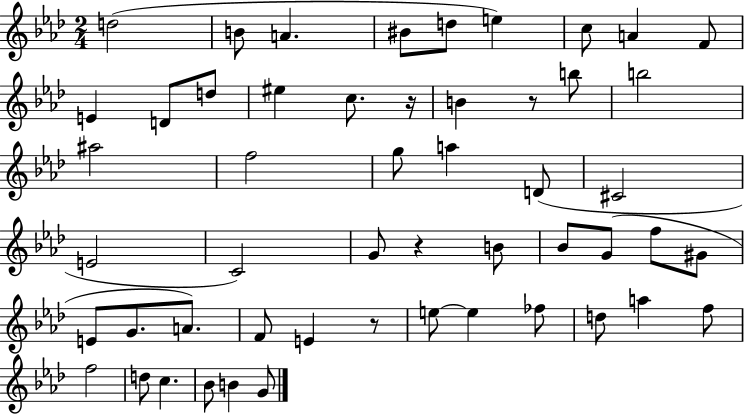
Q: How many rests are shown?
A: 4